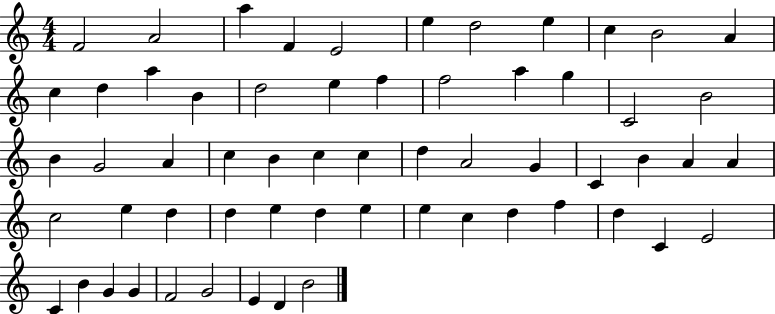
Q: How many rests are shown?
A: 0